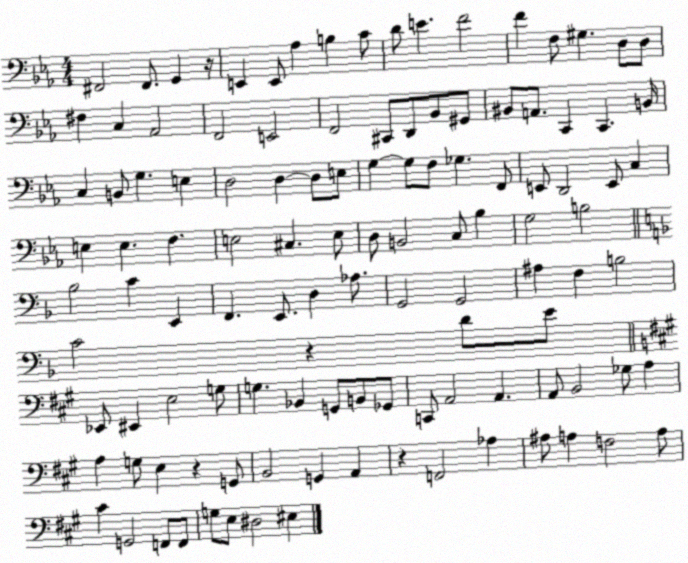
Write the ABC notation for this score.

X:1
T:
M:4/4
L:1/8
K:Eb clef=bass
^F,,4 ^F,,3/2 G,,2 z/2 | =E,,2 =E,, A,2 =B,2 C | D =E3 F4 | F2 F, ^G,3 D, D, |
^F,2 C,2 A,,4 | F,,4 =E,,4 | F,,4 ^C,, D,, B,, ^G,, | ^B,, =A,,3/2 C,,2 C,,3 =B,,/2 |
C,2 =B,, G,3 =E,2 | D,4 D,2- D, =E, | G,2- G, F, _G,3 F,, | =E,, D,,4 =E,, C,2 |
=E,2 =E,3 F,3 | =E,4 ^C,3 =E, | D, =B,,4 C, _B,2 | G,4 =B,4 ||
K:Dm clef=bass
B,4 C2 E,,2 | F,,3 E,,3/2 D,2 _A,3/2 | G,,4 G,,4 | ^A,2 F,2 =B,4 |
C4 z2 D E ||
K:A clef=bass
_E,, ^E,,2 =E,4 =G, | =G,3 _B,,2 =G,, =B,, _G,, | =C,, A,,4 A,,3 | A,, B,,4 _G, A,2 |
A,2 =G, E,2 z2 =G,, | B,,4 =G,,2 A,,2 | z2 =F,,4 _A,2 | ^A, =A,2 =F,4 =A, |
C2 =G,,4 =F,, =F,, | =G, E, ^D,4 ^E,2 |]